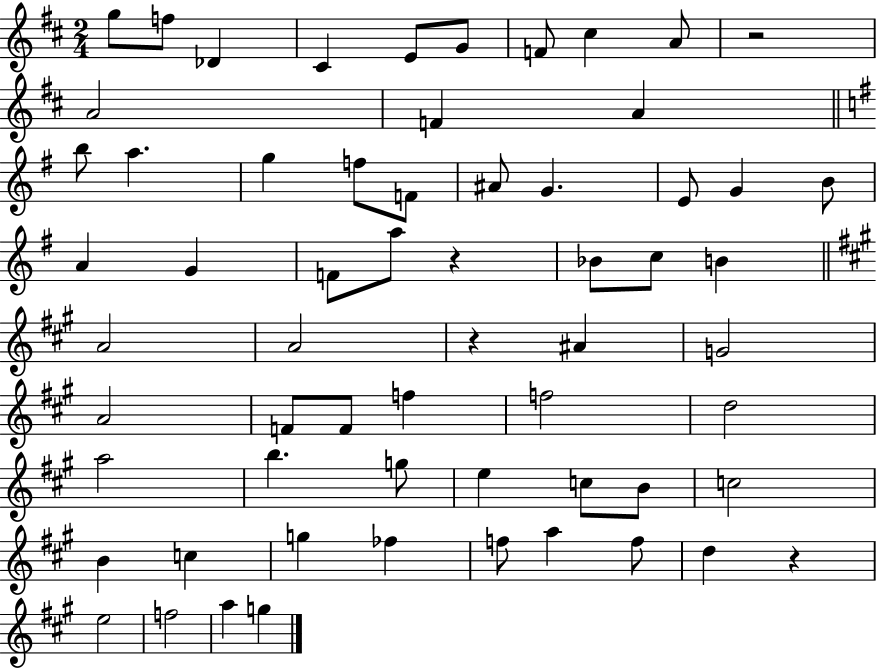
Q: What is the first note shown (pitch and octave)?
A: G5